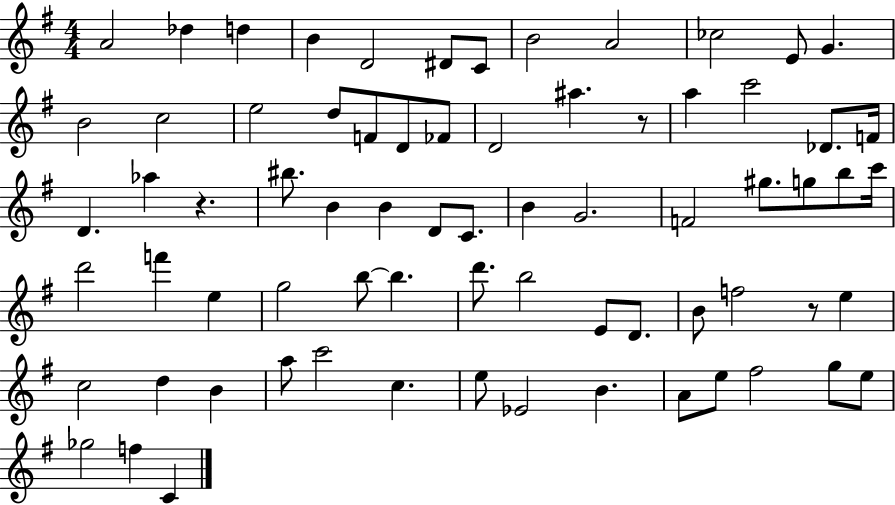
A4/h Db5/q D5/q B4/q D4/h D#4/e C4/e B4/h A4/h Cb5/h E4/e G4/q. B4/h C5/h E5/h D5/e F4/e D4/e Fb4/e D4/h A#5/q. R/e A5/q C6/h Db4/e. F4/s D4/q. Ab5/q R/q. B#5/e. B4/q B4/q D4/e C4/e. B4/q G4/h. F4/h G#5/e. G5/e B5/e C6/s D6/h F6/q E5/q G5/h B5/e B5/q. D6/e. B5/h E4/e D4/e. B4/e F5/h R/e E5/q C5/h D5/q B4/q A5/e C6/h C5/q. E5/e Eb4/h B4/q. A4/e E5/e F#5/h G5/e E5/e Gb5/h F5/q C4/q